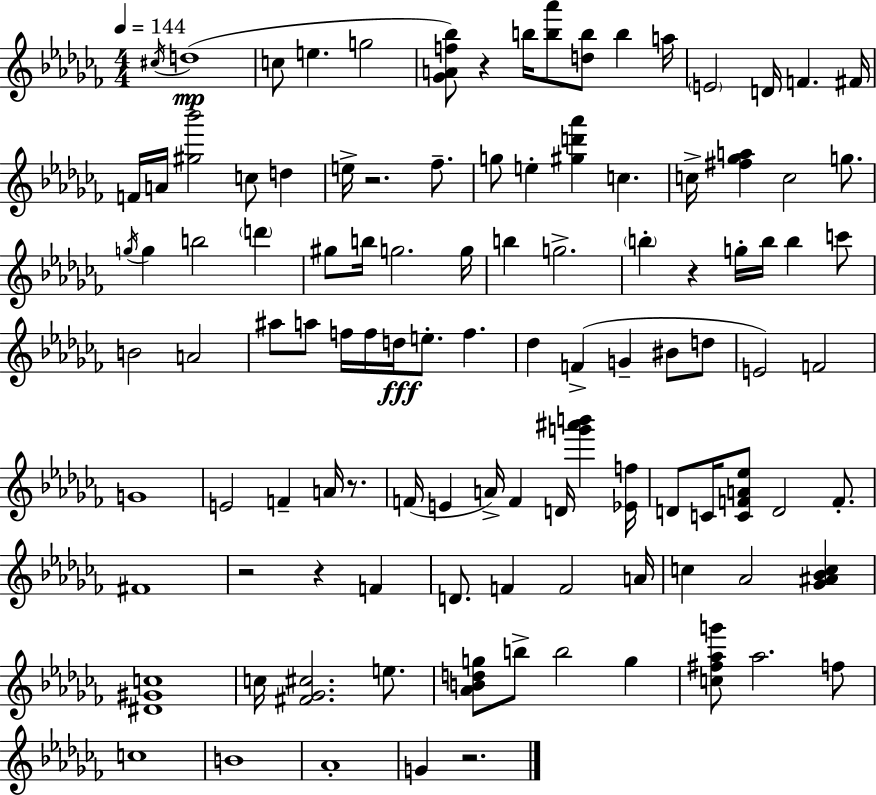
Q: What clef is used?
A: treble